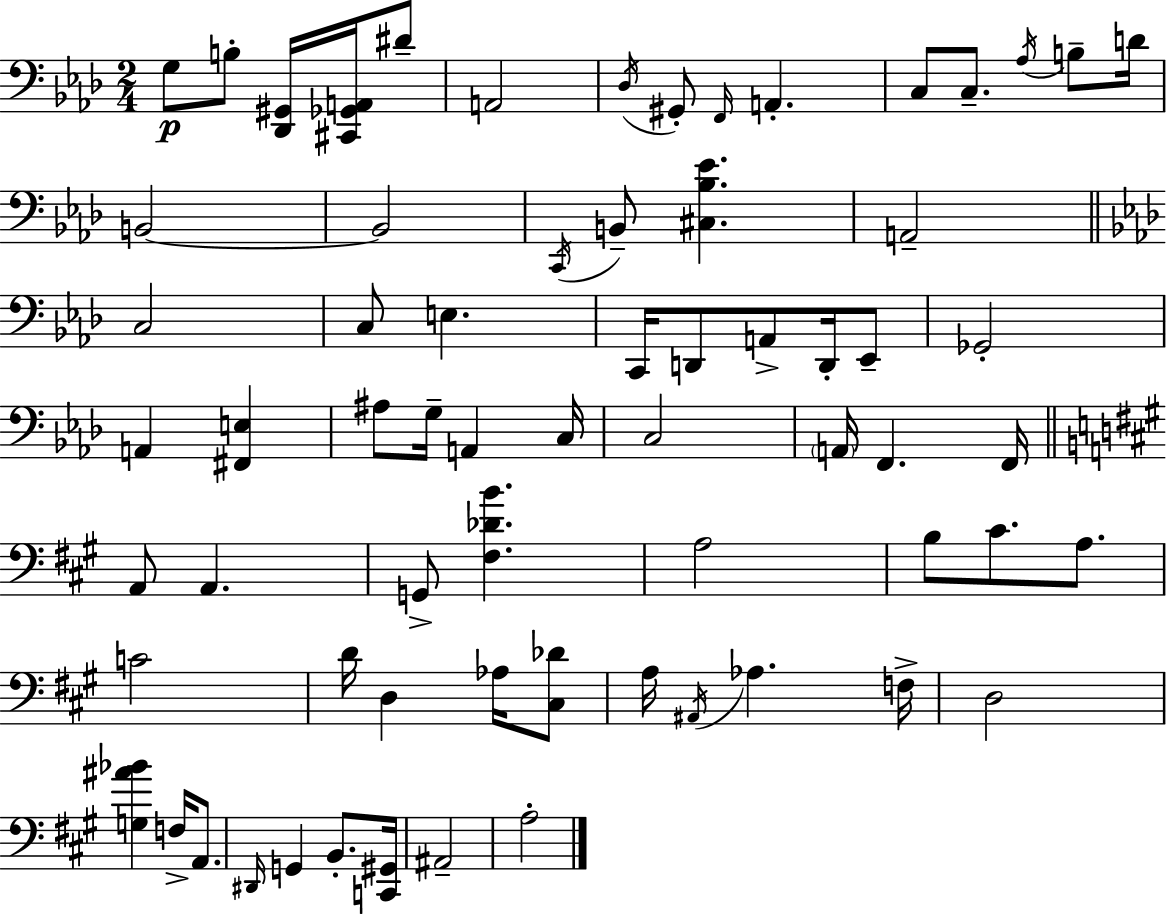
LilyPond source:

{
  \clef bass
  \numericTimeSignature
  \time 2/4
  \key aes \major
  g8\p b8-. <des, gis,>16 <cis, ges, a,>16 dis'8-- | a,2 | \acciaccatura { des16 } gis,8-. \grace { f,16 } a,4.-. | c8 c8.-- \acciaccatura { aes16 } b8-- d'16 | \break b,2~ | b,2 | \acciaccatura { c,16 } b,8-- <cis bes ees'>4. | a,2-- | \break \bar "||" \break \key aes \major c2 | c8 e4. | c,16 d,8 a,8-> d,16-. ees,8-- | ges,2-. | \break a,4 <fis, e>4 | ais8 g16-- a,4 c16 | c2 | \parenthesize a,16 f,4. f,16 | \break \bar "||" \break \key a \major a,8 a,4. | g,8-> <fis des' b'>4. | a2 | b8 cis'8. a8. | \break c'2 | d'16 d4 aes16 <cis des'>8 | a16 \acciaccatura { ais,16 } aes4. f16-> | d2 | \break <g ais' bes'>4 f16-> a,8. | \grace { dis,16 } g,4 b,8.-. <c, gis,>16 | ais,2-- | a2-. | \break \bar "|."
}